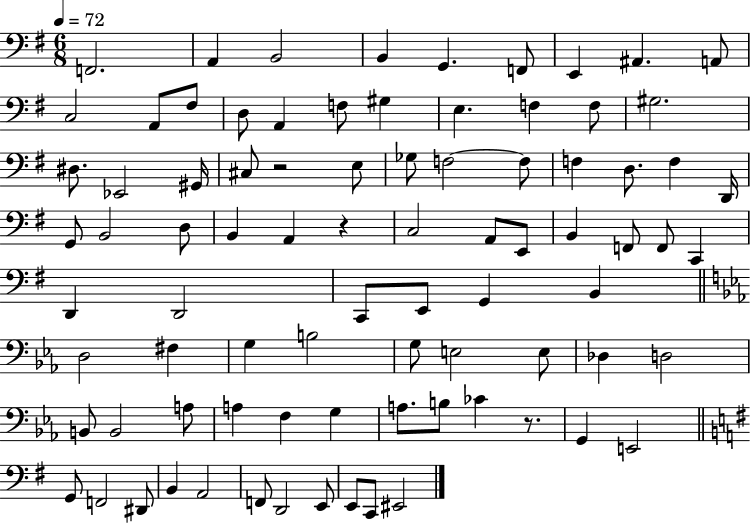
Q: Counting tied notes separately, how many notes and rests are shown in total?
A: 84